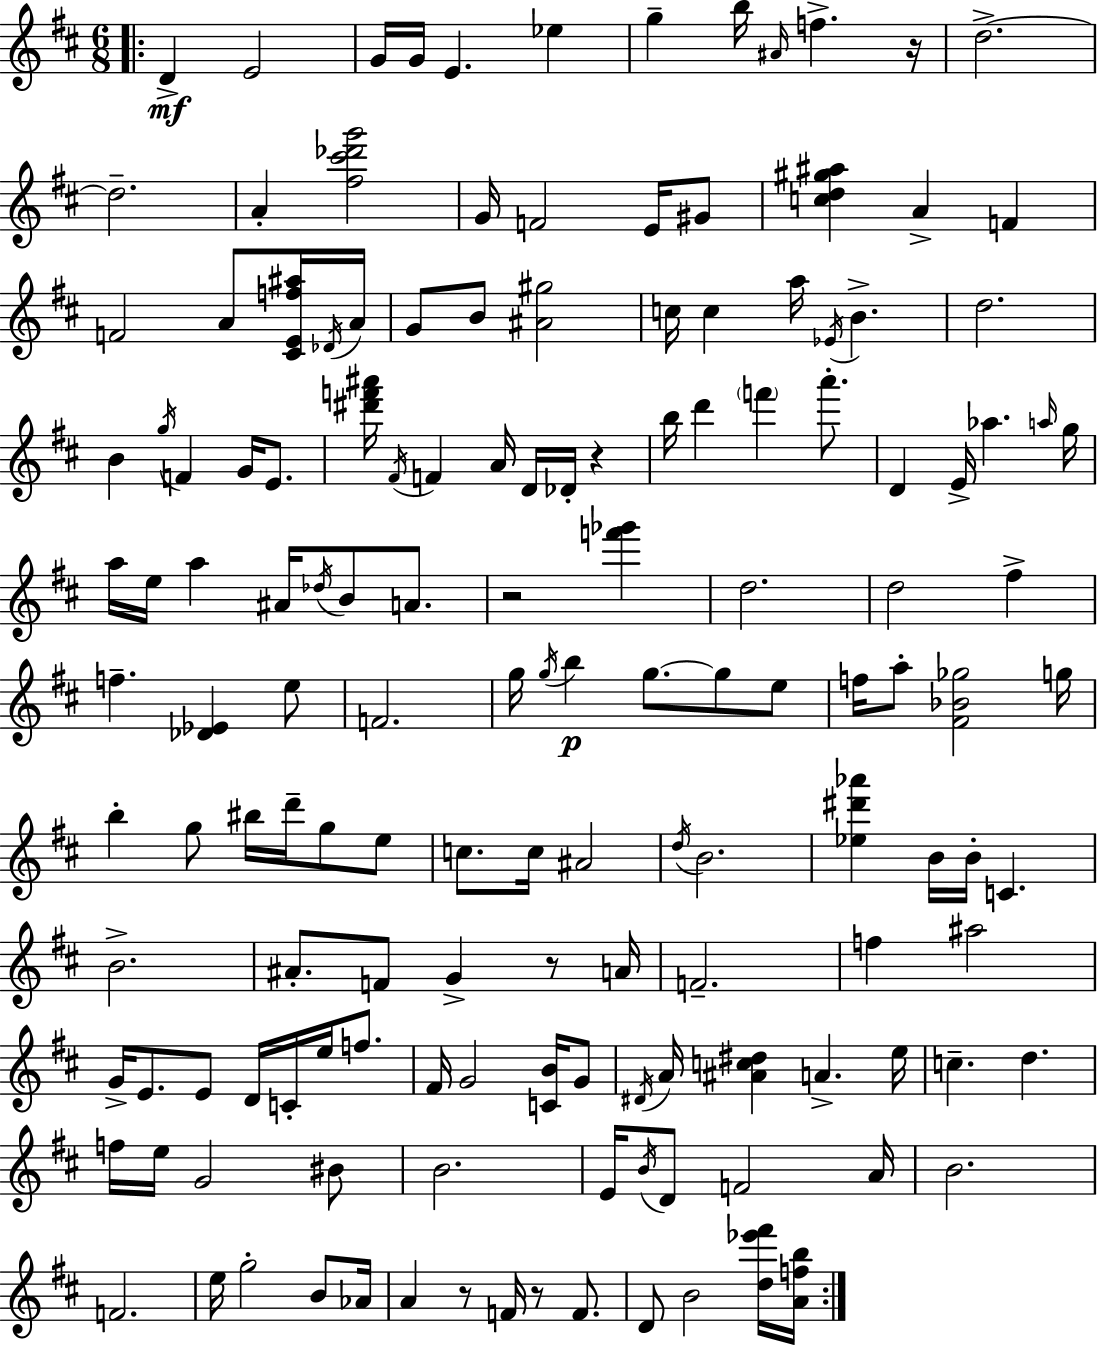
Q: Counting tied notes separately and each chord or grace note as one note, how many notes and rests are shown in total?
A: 150